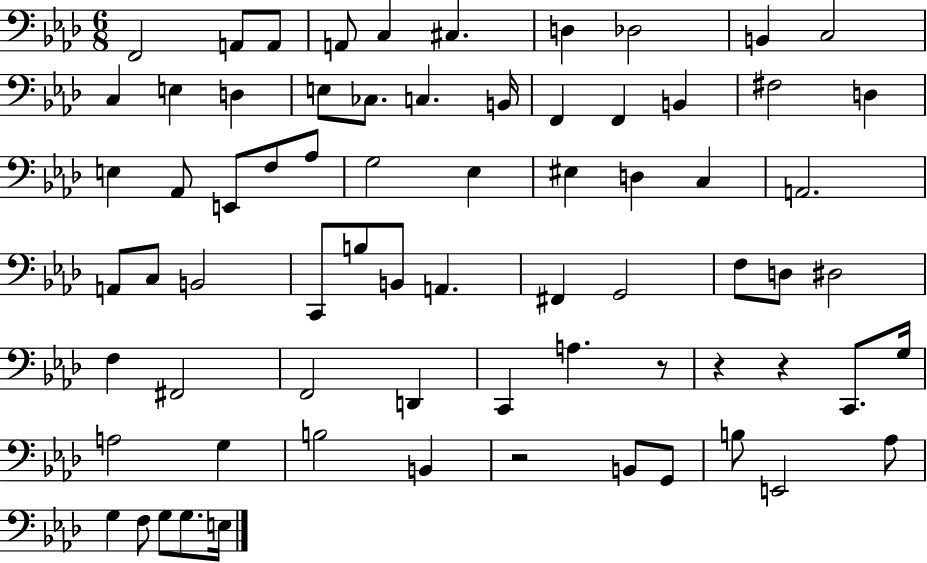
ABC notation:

X:1
T:
M:6/8
L:1/8
K:Ab clef=bass
F,,4 =A,, =A,, | =A,, C,2 ^C,3 | =D,2 _D,4 | =B,,2 C,4 |
C,2 =E,2 =D,2 | =E, _C,3/2 =C,3 =B,,/2 | F,,2 F,,2 =B,,2 | ^F,4 =D,2 |
=E,2 A,, =E,, F, A, | G,4 E,2 | ^E,2 =D,2 C,2 | =A,,6 |
=A,, C, =B,,4 | C,, =B, =B,, =A,,3 | ^F,,2 G,,4 | F, =D, ^D,4 |
F,2 ^F,,4 | F,,4 =D,,2 | C,,2 =A,3 z | z2 z2 C,,3/2 G,/2 |
=A,4 G,2 | =B,4 =B,,2 | z4 =B,, G,, | =B, =E,,4 A, |
G,2 F, G, G,3/2 =E,/2 |]